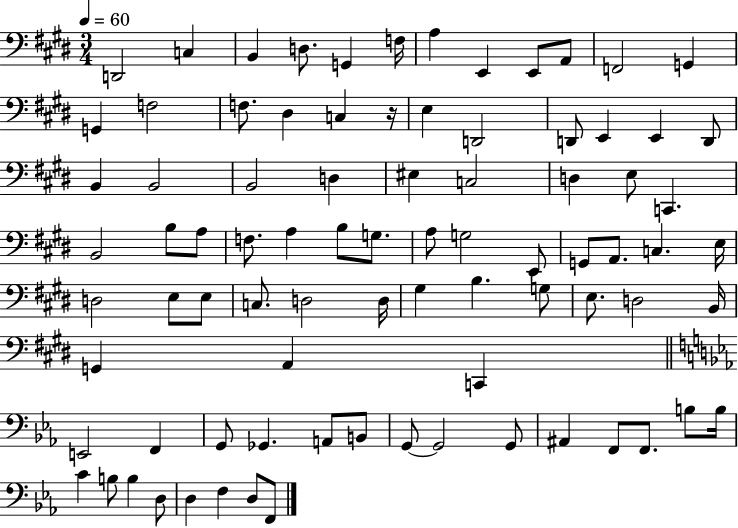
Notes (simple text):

D2/h C3/q B2/q D3/e. G2/q F3/s A3/q E2/q E2/e A2/e F2/h G2/q G2/q F3/h F3/e. D#3/q C3/q R/s E3/q D2/h D2/e E2/q E2/q D2/e B2/q B2/h B2/h D3/q E#3/q C3/h D3/q E3/e C2/q. B2/h B3/e A3/e F3/e. A3/q B3/e G3/e. A3/e G3/h E2/e G2/e A2/e. C3/q. E3/s D3/h E3/e E3/e C3/e. D3/h D3/s G#3/q B3/q. G3/e E3/e. D3/h B2/s G2/q A2/q C2/q E2/h F2/q G2/e Gb2/q. A2/e B2/e G2/e G2/h G2/e A#2/q F2/e F2/e. B3/e B3/s C4/q B3/e B3/q D3/e D3/q F3/q D3/e F2/e